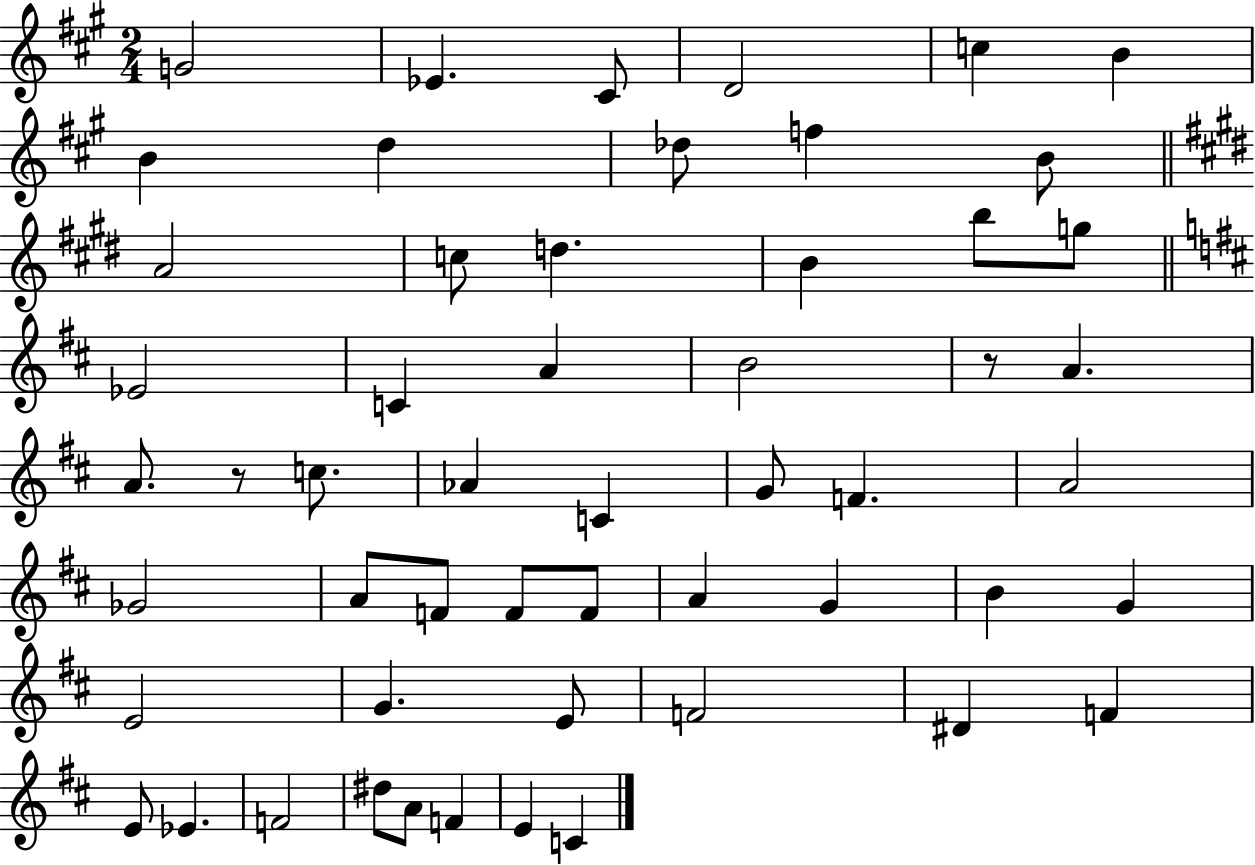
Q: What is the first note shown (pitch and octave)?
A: G4